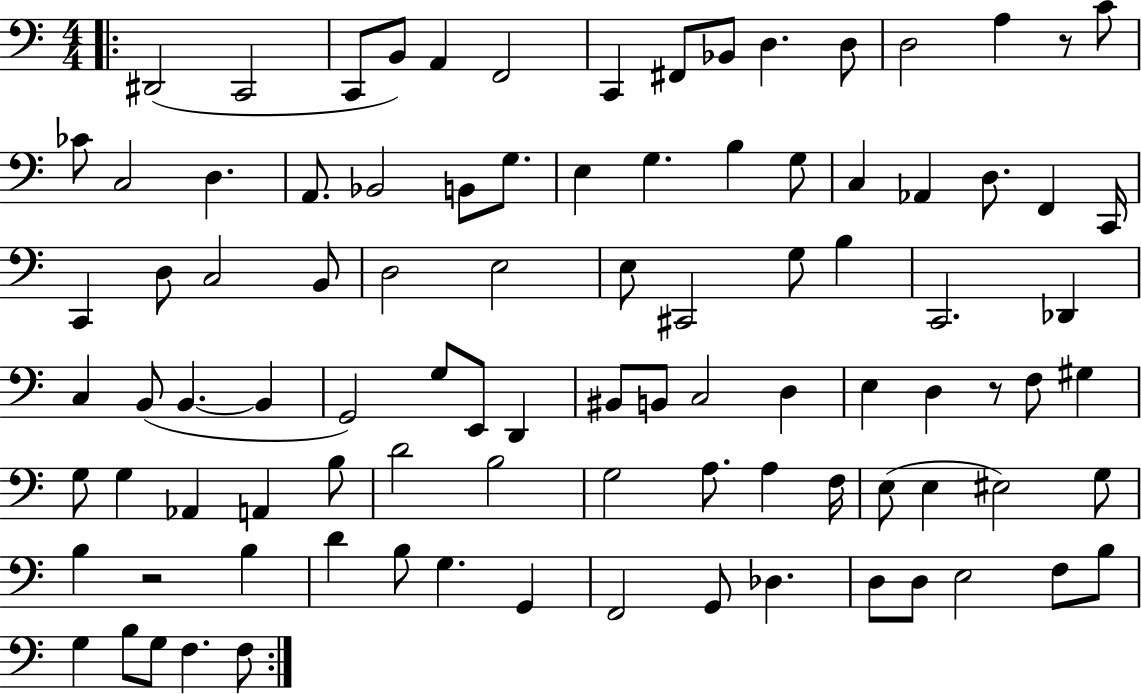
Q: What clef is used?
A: bass